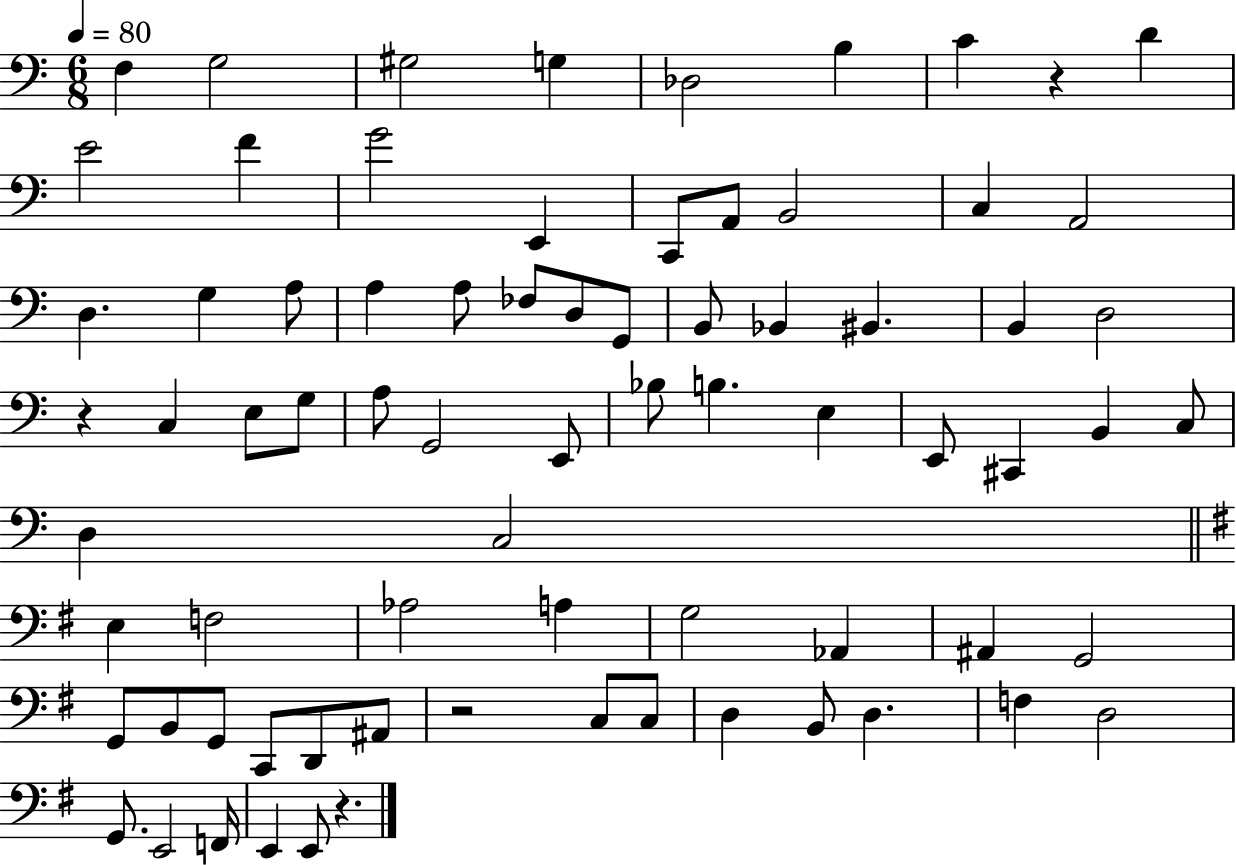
{
  \clef bass
  \numericTimeSignature
  \time 6/8
  \key c \major
  \tempo 4 = 80
  f4 g2 | gis2 g4 | des2 b4 | c'4 r4 d'4 | \break e'2 f'4 | g'2 e,4 | c,8 a,8 b,2 | c4 a,2 | \break d4. g4 a8 | a4 a8 fes8 d8 g,8 | b,8 bes,4 bis,4. | b,4 d2 | \break r4 c4 e8 g8 | a8 g,2 e,8 | bes8 b4. e4 | e,8 cis,4 b,4 c8 | \break d4 c2 | \bar "||" \break \key g \major e4 f2 | aes2 a4 | g2 aes,4 | ais,4 g,2 | \break g,8 b,8 g,8 c,8 d,8 ais,8 | r2 c8 c8 | d4 b,8 d4. | f4 d2 | \break g,8. e,2 f,16 | e,4 e,8 r4. | \bar "|."
}